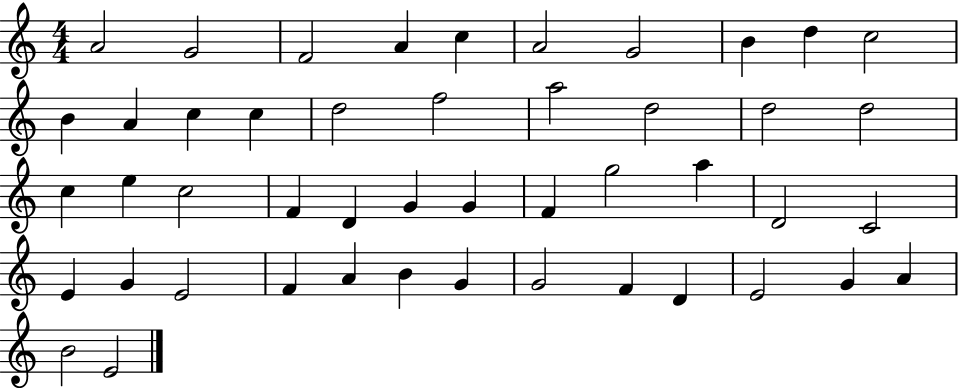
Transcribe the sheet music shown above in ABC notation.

X:1
T:
M:4/4
L:1/8
K:C
A4 G4 | F4 A2 c2 | A4 G4 | B2 d2 c4 |
B2 A2 c2 c2 | d4 f4 | a4 d4 | d4 d4 |
c2 e2 c4 | F2 D2 G2 G2 | F2 g4 a2 | D4 C4 |
E2 G2 E4 | F2 A2 B2 G2 | G4 F2 D2 | E4 G2 A2 |
B4 E4 |]